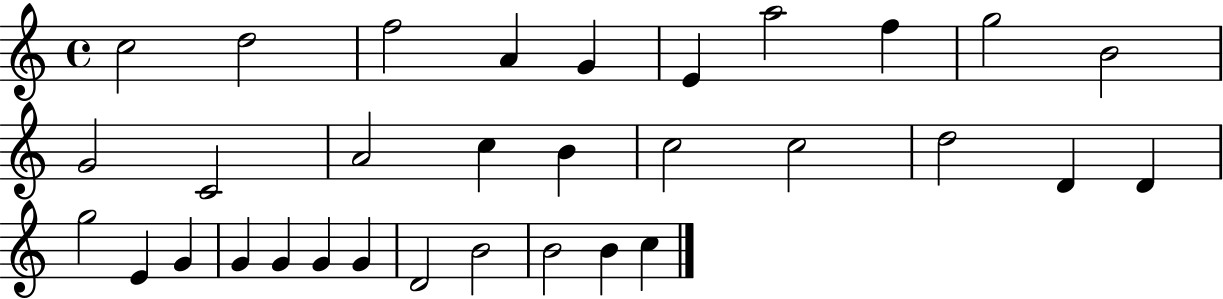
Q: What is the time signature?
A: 4/4